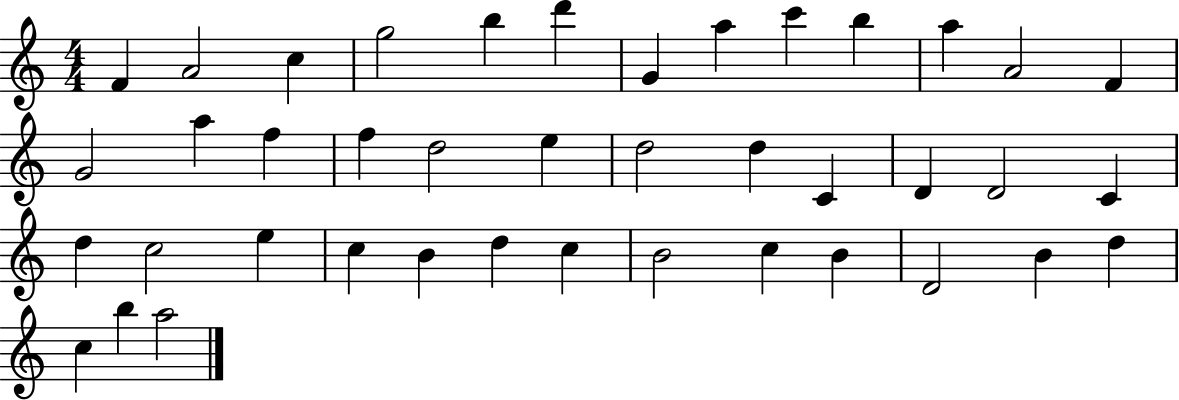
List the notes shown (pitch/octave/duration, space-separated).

F4/q A4/h C5/q G5/h B5/q D6/q G4/q A5/q C6/q B5/q A5/q A4/h F4/q G4/h A5/q F5/q F5/q D5/h E5/q D5/h D5/q C4/q D4/q D4/h C4/q D5/q C5/h E5/q C5/q B4/q D5/q C5/q B4/h C5/q B4/q D4/h B4/q D5/q C5/q B5/q A5/h